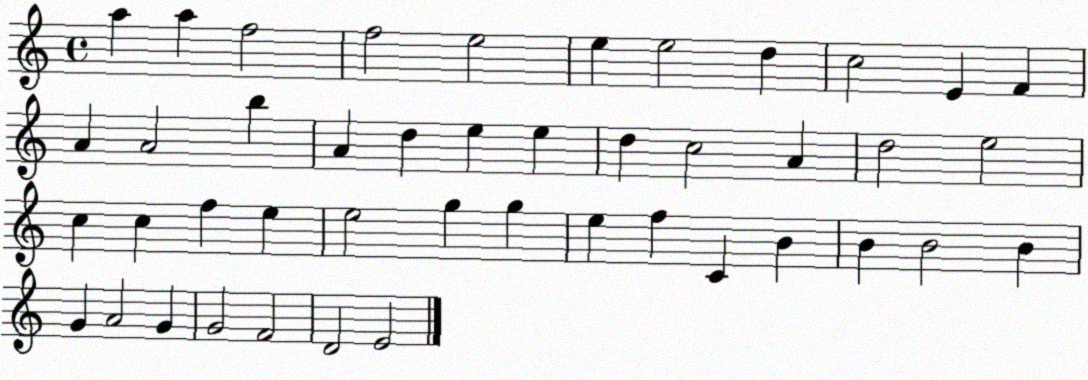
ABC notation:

X:1
T:
M:C
L:1/8
K:C
a2 a2 f4 | f4 e4 | e2 e4 d2 | c4 E2 F2 |
A2 A4 b2 | A2 d2 e2 e2 | d2 c4 A2 | d4 e4 |
c2 c2 f2 e2 | e4 g2 g2 | e2 f2 C2 B2 | B2 B4 B2 |
G2 A4 G2 | G4 F4 | D4 E4 |]